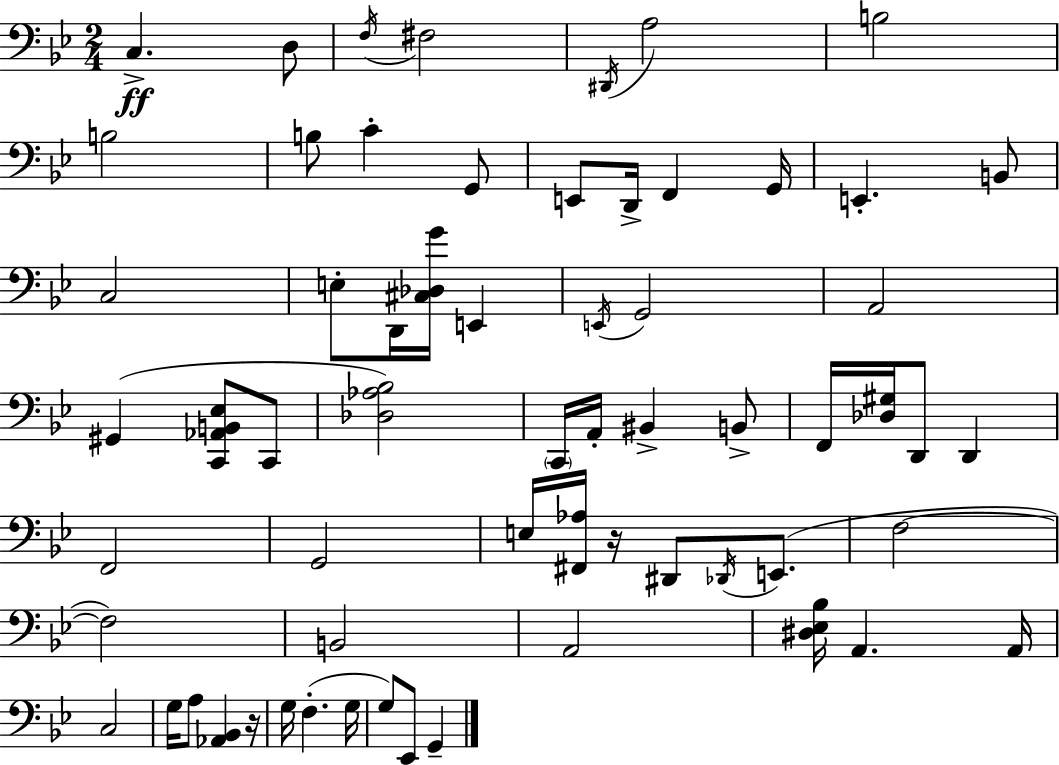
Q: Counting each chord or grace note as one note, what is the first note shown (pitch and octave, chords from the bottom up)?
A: C3